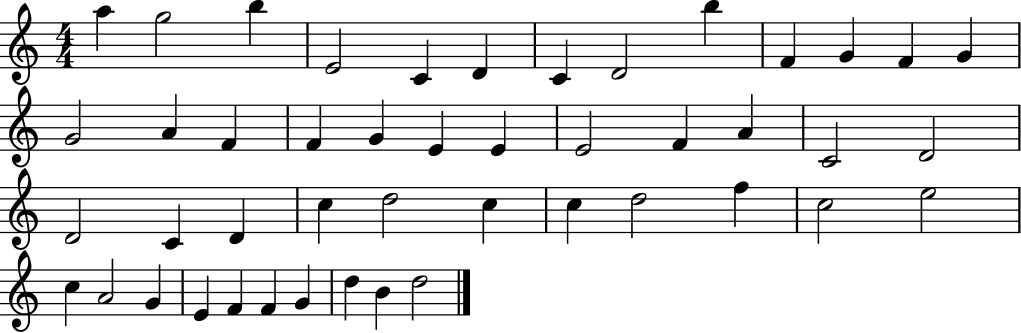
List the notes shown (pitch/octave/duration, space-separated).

A5/q G5/h B5/q E4/h C4/q D4/q C4/q D4/h B5/q F4/q G4/q F4/q G4/q G4/h A4/q F4/q F4/q G4/q E4/q E4/q E4/h F4/q A4/q C4/h D4/h D4/h C4/q D4/q C5/q D5/h C5/q C5/q D5/h F5/q C5/h E5/h C5/q A4/h G4/q E4/q F4/q F4/q G4/q D5/q B4/q D5/h